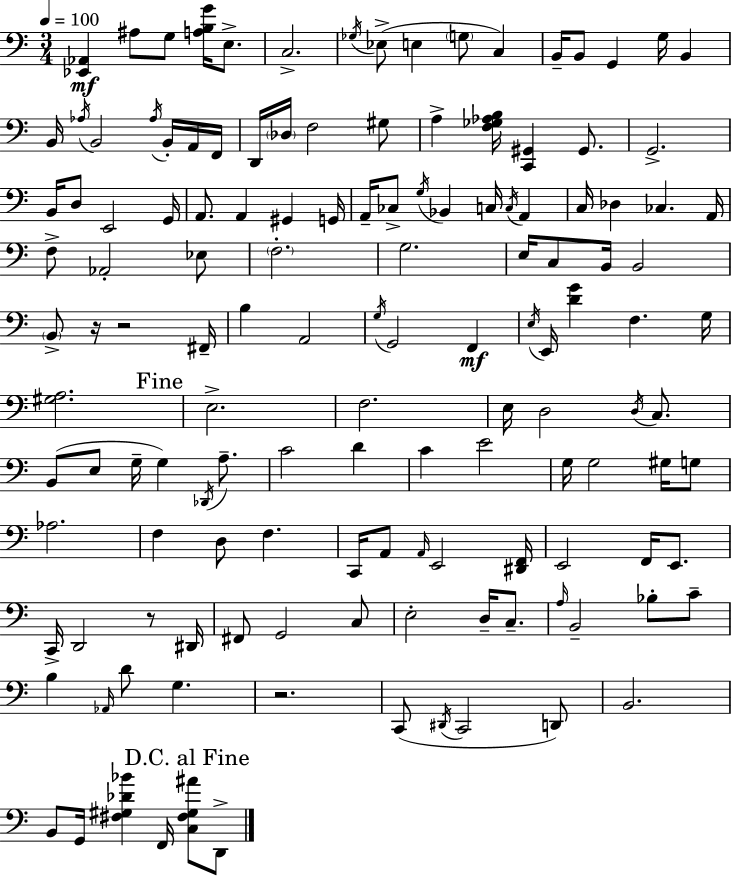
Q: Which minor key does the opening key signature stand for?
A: A minor